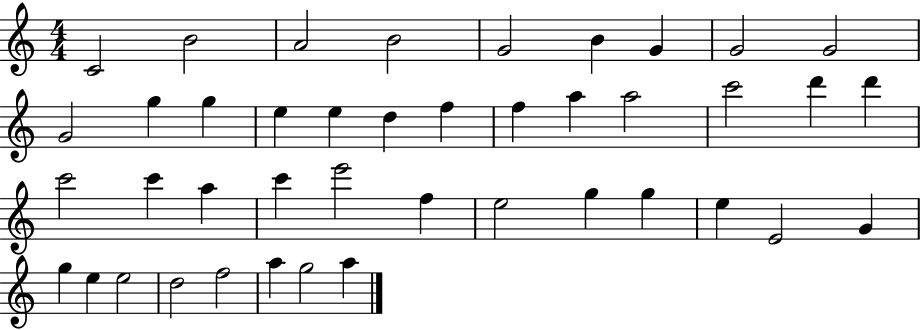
{
  \clef treble
  \numericTimeSignature
  \time 4/4
  \key c \major
  c'2 b'2 | a'2 b'2 | g'2 b'4 g'4 | g'2 g'2 | \break g'2 g''4 g''4 | e''4 e''4 d''4 f''4 | f''4 a''4 a''2 | c'''2 d'''4 d'''4 | \break c'''2 c'''4 a''4 | c'''4 e'''2 f''4 | e''2 g''4 g''4 | e''4 e'2 g'4 | \break g''4 e''4 e''2 | d''2 f''2 | a''4 g''2 a''4 | \bar "|."
}